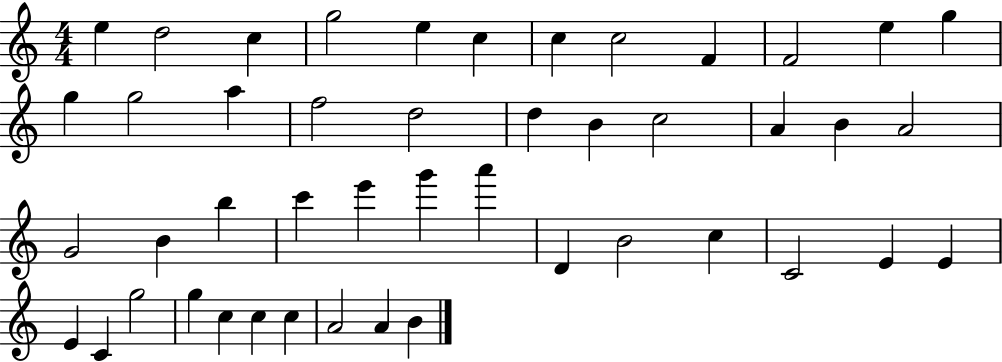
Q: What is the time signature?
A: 4/4